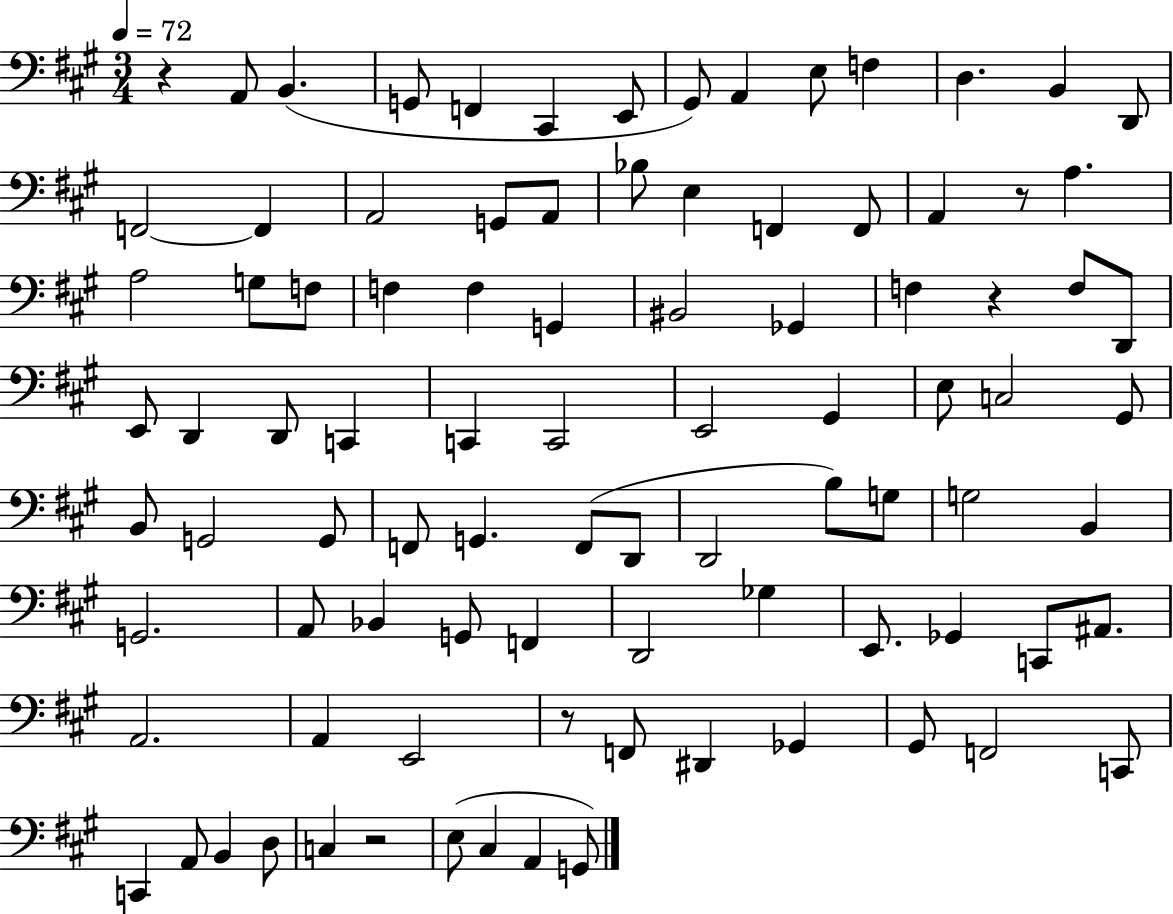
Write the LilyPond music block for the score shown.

{
  \clef bass
  \numericTimeSignature
  \time 3/4
  \key a \major
  \tempo 4 = 72
  r4 a,8 b,4.( | g,8 f,4 cis,4 e,8 | gis,8) a,4 e8 f4 | d4. b,4 d,8 | \break f,2~ f,4 | a,2 g,8 a,8 | bes8 e4 f,4 f,8 | a,4 r8 a4. | \break a2 g8 f8 | f4 f4 g,4 | bis,2 ges,4 | f4 r4 f8 d,8 | \break e,8 d,4 d,8 c,4 | c,4 c,2 | e,2 gis,4 | e8 c2 gis,8 | \break b,8 g,2 g,8 | f,8 g,4. f,8( d,8 | d,2 b8) g8 | g2 b,4 | \break g,2. | a,8 bes,4 g,8 f,4 | d,2 ges4 | e,8. ges,4 c,8 ais,8. | \break a,2. | a,4 e,2 | r8 f,8 dis,4 ges,4 | gis,8 f,2 c,8 | \break c,4 a,8 b,4 d8 | c4 r2 | e8( cis4 a,4 g,8) | \bar "|."
}